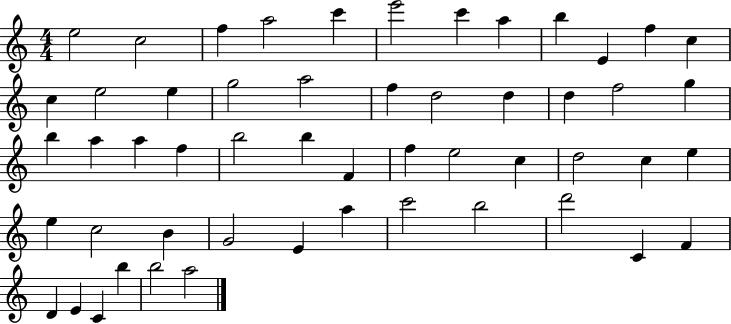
{
  \clef treble
  \numericTimeSignature
  \time 4/4
  \key c \major
  e''2 c''2 | f''4 a''2 c'''4 | e'''2 c'''4 a''4 | b''4 e'4 f''4 c''4 | \break c''4 e''2 e''4 | g''2 a''2 | f''4 d''2 d''4 | d''4 f''2 g''4 | \break b''4 a''4 a''4 f''4 | b''2 b''4 f'4 | f''4 e''2 c''4 | d''2 c''4 e''4 | \break e''4 c''2 b'4 | g'2 e'4 a''4 | c'''2 b''2 | d'''2 c'4 f'4 | \break d'4 e'4 c'4 b''4 | b''2 a''2 | \bar "|."
}